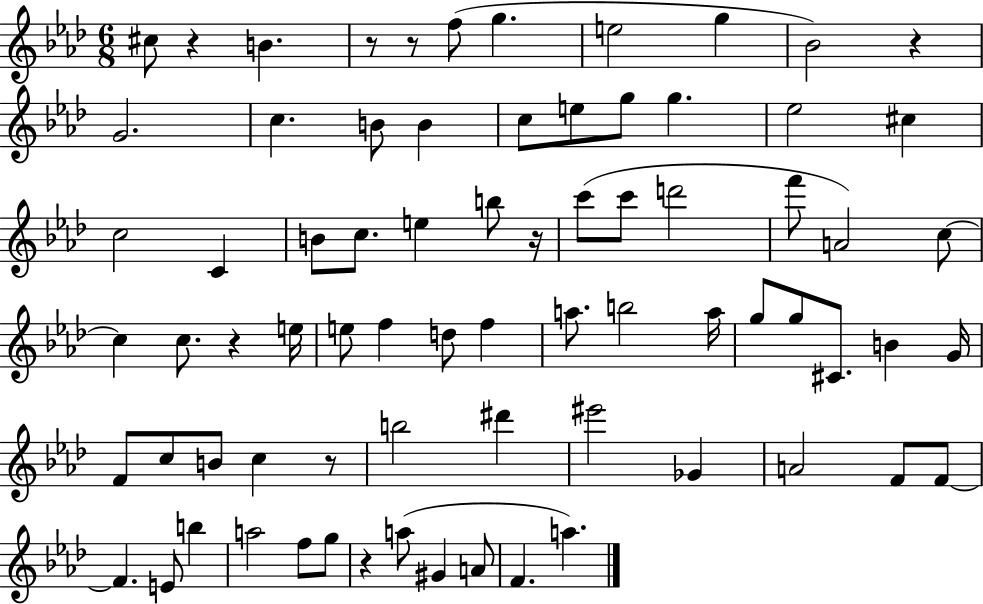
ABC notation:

X:1
T:
M:6/8
L:1/8
K:Ab
^c z2 =B3 | z z (f g3 | =e4 g2 | B4) z2 |
G6 | c3 =B =B2 | c =e g g3 | e4 ^c2 |
c4 C2 | =B c3/2 =e2 =b z/2 | (c' c' =d'4 | f' =A4) c- |
c2 c3/2 z2 =e/2 | =e f2 =d f2 | =a3/2 =b4 =a/2 | g g ^C3/2 =B2 G/2 |
F c =B c2 z | =b4 ^d'2 | ^e'4 _G2 | =A4 F F- |
F3 =E =b2 | =a4 f g | z2 (=a ^G2 =A | F3 =a3) |]